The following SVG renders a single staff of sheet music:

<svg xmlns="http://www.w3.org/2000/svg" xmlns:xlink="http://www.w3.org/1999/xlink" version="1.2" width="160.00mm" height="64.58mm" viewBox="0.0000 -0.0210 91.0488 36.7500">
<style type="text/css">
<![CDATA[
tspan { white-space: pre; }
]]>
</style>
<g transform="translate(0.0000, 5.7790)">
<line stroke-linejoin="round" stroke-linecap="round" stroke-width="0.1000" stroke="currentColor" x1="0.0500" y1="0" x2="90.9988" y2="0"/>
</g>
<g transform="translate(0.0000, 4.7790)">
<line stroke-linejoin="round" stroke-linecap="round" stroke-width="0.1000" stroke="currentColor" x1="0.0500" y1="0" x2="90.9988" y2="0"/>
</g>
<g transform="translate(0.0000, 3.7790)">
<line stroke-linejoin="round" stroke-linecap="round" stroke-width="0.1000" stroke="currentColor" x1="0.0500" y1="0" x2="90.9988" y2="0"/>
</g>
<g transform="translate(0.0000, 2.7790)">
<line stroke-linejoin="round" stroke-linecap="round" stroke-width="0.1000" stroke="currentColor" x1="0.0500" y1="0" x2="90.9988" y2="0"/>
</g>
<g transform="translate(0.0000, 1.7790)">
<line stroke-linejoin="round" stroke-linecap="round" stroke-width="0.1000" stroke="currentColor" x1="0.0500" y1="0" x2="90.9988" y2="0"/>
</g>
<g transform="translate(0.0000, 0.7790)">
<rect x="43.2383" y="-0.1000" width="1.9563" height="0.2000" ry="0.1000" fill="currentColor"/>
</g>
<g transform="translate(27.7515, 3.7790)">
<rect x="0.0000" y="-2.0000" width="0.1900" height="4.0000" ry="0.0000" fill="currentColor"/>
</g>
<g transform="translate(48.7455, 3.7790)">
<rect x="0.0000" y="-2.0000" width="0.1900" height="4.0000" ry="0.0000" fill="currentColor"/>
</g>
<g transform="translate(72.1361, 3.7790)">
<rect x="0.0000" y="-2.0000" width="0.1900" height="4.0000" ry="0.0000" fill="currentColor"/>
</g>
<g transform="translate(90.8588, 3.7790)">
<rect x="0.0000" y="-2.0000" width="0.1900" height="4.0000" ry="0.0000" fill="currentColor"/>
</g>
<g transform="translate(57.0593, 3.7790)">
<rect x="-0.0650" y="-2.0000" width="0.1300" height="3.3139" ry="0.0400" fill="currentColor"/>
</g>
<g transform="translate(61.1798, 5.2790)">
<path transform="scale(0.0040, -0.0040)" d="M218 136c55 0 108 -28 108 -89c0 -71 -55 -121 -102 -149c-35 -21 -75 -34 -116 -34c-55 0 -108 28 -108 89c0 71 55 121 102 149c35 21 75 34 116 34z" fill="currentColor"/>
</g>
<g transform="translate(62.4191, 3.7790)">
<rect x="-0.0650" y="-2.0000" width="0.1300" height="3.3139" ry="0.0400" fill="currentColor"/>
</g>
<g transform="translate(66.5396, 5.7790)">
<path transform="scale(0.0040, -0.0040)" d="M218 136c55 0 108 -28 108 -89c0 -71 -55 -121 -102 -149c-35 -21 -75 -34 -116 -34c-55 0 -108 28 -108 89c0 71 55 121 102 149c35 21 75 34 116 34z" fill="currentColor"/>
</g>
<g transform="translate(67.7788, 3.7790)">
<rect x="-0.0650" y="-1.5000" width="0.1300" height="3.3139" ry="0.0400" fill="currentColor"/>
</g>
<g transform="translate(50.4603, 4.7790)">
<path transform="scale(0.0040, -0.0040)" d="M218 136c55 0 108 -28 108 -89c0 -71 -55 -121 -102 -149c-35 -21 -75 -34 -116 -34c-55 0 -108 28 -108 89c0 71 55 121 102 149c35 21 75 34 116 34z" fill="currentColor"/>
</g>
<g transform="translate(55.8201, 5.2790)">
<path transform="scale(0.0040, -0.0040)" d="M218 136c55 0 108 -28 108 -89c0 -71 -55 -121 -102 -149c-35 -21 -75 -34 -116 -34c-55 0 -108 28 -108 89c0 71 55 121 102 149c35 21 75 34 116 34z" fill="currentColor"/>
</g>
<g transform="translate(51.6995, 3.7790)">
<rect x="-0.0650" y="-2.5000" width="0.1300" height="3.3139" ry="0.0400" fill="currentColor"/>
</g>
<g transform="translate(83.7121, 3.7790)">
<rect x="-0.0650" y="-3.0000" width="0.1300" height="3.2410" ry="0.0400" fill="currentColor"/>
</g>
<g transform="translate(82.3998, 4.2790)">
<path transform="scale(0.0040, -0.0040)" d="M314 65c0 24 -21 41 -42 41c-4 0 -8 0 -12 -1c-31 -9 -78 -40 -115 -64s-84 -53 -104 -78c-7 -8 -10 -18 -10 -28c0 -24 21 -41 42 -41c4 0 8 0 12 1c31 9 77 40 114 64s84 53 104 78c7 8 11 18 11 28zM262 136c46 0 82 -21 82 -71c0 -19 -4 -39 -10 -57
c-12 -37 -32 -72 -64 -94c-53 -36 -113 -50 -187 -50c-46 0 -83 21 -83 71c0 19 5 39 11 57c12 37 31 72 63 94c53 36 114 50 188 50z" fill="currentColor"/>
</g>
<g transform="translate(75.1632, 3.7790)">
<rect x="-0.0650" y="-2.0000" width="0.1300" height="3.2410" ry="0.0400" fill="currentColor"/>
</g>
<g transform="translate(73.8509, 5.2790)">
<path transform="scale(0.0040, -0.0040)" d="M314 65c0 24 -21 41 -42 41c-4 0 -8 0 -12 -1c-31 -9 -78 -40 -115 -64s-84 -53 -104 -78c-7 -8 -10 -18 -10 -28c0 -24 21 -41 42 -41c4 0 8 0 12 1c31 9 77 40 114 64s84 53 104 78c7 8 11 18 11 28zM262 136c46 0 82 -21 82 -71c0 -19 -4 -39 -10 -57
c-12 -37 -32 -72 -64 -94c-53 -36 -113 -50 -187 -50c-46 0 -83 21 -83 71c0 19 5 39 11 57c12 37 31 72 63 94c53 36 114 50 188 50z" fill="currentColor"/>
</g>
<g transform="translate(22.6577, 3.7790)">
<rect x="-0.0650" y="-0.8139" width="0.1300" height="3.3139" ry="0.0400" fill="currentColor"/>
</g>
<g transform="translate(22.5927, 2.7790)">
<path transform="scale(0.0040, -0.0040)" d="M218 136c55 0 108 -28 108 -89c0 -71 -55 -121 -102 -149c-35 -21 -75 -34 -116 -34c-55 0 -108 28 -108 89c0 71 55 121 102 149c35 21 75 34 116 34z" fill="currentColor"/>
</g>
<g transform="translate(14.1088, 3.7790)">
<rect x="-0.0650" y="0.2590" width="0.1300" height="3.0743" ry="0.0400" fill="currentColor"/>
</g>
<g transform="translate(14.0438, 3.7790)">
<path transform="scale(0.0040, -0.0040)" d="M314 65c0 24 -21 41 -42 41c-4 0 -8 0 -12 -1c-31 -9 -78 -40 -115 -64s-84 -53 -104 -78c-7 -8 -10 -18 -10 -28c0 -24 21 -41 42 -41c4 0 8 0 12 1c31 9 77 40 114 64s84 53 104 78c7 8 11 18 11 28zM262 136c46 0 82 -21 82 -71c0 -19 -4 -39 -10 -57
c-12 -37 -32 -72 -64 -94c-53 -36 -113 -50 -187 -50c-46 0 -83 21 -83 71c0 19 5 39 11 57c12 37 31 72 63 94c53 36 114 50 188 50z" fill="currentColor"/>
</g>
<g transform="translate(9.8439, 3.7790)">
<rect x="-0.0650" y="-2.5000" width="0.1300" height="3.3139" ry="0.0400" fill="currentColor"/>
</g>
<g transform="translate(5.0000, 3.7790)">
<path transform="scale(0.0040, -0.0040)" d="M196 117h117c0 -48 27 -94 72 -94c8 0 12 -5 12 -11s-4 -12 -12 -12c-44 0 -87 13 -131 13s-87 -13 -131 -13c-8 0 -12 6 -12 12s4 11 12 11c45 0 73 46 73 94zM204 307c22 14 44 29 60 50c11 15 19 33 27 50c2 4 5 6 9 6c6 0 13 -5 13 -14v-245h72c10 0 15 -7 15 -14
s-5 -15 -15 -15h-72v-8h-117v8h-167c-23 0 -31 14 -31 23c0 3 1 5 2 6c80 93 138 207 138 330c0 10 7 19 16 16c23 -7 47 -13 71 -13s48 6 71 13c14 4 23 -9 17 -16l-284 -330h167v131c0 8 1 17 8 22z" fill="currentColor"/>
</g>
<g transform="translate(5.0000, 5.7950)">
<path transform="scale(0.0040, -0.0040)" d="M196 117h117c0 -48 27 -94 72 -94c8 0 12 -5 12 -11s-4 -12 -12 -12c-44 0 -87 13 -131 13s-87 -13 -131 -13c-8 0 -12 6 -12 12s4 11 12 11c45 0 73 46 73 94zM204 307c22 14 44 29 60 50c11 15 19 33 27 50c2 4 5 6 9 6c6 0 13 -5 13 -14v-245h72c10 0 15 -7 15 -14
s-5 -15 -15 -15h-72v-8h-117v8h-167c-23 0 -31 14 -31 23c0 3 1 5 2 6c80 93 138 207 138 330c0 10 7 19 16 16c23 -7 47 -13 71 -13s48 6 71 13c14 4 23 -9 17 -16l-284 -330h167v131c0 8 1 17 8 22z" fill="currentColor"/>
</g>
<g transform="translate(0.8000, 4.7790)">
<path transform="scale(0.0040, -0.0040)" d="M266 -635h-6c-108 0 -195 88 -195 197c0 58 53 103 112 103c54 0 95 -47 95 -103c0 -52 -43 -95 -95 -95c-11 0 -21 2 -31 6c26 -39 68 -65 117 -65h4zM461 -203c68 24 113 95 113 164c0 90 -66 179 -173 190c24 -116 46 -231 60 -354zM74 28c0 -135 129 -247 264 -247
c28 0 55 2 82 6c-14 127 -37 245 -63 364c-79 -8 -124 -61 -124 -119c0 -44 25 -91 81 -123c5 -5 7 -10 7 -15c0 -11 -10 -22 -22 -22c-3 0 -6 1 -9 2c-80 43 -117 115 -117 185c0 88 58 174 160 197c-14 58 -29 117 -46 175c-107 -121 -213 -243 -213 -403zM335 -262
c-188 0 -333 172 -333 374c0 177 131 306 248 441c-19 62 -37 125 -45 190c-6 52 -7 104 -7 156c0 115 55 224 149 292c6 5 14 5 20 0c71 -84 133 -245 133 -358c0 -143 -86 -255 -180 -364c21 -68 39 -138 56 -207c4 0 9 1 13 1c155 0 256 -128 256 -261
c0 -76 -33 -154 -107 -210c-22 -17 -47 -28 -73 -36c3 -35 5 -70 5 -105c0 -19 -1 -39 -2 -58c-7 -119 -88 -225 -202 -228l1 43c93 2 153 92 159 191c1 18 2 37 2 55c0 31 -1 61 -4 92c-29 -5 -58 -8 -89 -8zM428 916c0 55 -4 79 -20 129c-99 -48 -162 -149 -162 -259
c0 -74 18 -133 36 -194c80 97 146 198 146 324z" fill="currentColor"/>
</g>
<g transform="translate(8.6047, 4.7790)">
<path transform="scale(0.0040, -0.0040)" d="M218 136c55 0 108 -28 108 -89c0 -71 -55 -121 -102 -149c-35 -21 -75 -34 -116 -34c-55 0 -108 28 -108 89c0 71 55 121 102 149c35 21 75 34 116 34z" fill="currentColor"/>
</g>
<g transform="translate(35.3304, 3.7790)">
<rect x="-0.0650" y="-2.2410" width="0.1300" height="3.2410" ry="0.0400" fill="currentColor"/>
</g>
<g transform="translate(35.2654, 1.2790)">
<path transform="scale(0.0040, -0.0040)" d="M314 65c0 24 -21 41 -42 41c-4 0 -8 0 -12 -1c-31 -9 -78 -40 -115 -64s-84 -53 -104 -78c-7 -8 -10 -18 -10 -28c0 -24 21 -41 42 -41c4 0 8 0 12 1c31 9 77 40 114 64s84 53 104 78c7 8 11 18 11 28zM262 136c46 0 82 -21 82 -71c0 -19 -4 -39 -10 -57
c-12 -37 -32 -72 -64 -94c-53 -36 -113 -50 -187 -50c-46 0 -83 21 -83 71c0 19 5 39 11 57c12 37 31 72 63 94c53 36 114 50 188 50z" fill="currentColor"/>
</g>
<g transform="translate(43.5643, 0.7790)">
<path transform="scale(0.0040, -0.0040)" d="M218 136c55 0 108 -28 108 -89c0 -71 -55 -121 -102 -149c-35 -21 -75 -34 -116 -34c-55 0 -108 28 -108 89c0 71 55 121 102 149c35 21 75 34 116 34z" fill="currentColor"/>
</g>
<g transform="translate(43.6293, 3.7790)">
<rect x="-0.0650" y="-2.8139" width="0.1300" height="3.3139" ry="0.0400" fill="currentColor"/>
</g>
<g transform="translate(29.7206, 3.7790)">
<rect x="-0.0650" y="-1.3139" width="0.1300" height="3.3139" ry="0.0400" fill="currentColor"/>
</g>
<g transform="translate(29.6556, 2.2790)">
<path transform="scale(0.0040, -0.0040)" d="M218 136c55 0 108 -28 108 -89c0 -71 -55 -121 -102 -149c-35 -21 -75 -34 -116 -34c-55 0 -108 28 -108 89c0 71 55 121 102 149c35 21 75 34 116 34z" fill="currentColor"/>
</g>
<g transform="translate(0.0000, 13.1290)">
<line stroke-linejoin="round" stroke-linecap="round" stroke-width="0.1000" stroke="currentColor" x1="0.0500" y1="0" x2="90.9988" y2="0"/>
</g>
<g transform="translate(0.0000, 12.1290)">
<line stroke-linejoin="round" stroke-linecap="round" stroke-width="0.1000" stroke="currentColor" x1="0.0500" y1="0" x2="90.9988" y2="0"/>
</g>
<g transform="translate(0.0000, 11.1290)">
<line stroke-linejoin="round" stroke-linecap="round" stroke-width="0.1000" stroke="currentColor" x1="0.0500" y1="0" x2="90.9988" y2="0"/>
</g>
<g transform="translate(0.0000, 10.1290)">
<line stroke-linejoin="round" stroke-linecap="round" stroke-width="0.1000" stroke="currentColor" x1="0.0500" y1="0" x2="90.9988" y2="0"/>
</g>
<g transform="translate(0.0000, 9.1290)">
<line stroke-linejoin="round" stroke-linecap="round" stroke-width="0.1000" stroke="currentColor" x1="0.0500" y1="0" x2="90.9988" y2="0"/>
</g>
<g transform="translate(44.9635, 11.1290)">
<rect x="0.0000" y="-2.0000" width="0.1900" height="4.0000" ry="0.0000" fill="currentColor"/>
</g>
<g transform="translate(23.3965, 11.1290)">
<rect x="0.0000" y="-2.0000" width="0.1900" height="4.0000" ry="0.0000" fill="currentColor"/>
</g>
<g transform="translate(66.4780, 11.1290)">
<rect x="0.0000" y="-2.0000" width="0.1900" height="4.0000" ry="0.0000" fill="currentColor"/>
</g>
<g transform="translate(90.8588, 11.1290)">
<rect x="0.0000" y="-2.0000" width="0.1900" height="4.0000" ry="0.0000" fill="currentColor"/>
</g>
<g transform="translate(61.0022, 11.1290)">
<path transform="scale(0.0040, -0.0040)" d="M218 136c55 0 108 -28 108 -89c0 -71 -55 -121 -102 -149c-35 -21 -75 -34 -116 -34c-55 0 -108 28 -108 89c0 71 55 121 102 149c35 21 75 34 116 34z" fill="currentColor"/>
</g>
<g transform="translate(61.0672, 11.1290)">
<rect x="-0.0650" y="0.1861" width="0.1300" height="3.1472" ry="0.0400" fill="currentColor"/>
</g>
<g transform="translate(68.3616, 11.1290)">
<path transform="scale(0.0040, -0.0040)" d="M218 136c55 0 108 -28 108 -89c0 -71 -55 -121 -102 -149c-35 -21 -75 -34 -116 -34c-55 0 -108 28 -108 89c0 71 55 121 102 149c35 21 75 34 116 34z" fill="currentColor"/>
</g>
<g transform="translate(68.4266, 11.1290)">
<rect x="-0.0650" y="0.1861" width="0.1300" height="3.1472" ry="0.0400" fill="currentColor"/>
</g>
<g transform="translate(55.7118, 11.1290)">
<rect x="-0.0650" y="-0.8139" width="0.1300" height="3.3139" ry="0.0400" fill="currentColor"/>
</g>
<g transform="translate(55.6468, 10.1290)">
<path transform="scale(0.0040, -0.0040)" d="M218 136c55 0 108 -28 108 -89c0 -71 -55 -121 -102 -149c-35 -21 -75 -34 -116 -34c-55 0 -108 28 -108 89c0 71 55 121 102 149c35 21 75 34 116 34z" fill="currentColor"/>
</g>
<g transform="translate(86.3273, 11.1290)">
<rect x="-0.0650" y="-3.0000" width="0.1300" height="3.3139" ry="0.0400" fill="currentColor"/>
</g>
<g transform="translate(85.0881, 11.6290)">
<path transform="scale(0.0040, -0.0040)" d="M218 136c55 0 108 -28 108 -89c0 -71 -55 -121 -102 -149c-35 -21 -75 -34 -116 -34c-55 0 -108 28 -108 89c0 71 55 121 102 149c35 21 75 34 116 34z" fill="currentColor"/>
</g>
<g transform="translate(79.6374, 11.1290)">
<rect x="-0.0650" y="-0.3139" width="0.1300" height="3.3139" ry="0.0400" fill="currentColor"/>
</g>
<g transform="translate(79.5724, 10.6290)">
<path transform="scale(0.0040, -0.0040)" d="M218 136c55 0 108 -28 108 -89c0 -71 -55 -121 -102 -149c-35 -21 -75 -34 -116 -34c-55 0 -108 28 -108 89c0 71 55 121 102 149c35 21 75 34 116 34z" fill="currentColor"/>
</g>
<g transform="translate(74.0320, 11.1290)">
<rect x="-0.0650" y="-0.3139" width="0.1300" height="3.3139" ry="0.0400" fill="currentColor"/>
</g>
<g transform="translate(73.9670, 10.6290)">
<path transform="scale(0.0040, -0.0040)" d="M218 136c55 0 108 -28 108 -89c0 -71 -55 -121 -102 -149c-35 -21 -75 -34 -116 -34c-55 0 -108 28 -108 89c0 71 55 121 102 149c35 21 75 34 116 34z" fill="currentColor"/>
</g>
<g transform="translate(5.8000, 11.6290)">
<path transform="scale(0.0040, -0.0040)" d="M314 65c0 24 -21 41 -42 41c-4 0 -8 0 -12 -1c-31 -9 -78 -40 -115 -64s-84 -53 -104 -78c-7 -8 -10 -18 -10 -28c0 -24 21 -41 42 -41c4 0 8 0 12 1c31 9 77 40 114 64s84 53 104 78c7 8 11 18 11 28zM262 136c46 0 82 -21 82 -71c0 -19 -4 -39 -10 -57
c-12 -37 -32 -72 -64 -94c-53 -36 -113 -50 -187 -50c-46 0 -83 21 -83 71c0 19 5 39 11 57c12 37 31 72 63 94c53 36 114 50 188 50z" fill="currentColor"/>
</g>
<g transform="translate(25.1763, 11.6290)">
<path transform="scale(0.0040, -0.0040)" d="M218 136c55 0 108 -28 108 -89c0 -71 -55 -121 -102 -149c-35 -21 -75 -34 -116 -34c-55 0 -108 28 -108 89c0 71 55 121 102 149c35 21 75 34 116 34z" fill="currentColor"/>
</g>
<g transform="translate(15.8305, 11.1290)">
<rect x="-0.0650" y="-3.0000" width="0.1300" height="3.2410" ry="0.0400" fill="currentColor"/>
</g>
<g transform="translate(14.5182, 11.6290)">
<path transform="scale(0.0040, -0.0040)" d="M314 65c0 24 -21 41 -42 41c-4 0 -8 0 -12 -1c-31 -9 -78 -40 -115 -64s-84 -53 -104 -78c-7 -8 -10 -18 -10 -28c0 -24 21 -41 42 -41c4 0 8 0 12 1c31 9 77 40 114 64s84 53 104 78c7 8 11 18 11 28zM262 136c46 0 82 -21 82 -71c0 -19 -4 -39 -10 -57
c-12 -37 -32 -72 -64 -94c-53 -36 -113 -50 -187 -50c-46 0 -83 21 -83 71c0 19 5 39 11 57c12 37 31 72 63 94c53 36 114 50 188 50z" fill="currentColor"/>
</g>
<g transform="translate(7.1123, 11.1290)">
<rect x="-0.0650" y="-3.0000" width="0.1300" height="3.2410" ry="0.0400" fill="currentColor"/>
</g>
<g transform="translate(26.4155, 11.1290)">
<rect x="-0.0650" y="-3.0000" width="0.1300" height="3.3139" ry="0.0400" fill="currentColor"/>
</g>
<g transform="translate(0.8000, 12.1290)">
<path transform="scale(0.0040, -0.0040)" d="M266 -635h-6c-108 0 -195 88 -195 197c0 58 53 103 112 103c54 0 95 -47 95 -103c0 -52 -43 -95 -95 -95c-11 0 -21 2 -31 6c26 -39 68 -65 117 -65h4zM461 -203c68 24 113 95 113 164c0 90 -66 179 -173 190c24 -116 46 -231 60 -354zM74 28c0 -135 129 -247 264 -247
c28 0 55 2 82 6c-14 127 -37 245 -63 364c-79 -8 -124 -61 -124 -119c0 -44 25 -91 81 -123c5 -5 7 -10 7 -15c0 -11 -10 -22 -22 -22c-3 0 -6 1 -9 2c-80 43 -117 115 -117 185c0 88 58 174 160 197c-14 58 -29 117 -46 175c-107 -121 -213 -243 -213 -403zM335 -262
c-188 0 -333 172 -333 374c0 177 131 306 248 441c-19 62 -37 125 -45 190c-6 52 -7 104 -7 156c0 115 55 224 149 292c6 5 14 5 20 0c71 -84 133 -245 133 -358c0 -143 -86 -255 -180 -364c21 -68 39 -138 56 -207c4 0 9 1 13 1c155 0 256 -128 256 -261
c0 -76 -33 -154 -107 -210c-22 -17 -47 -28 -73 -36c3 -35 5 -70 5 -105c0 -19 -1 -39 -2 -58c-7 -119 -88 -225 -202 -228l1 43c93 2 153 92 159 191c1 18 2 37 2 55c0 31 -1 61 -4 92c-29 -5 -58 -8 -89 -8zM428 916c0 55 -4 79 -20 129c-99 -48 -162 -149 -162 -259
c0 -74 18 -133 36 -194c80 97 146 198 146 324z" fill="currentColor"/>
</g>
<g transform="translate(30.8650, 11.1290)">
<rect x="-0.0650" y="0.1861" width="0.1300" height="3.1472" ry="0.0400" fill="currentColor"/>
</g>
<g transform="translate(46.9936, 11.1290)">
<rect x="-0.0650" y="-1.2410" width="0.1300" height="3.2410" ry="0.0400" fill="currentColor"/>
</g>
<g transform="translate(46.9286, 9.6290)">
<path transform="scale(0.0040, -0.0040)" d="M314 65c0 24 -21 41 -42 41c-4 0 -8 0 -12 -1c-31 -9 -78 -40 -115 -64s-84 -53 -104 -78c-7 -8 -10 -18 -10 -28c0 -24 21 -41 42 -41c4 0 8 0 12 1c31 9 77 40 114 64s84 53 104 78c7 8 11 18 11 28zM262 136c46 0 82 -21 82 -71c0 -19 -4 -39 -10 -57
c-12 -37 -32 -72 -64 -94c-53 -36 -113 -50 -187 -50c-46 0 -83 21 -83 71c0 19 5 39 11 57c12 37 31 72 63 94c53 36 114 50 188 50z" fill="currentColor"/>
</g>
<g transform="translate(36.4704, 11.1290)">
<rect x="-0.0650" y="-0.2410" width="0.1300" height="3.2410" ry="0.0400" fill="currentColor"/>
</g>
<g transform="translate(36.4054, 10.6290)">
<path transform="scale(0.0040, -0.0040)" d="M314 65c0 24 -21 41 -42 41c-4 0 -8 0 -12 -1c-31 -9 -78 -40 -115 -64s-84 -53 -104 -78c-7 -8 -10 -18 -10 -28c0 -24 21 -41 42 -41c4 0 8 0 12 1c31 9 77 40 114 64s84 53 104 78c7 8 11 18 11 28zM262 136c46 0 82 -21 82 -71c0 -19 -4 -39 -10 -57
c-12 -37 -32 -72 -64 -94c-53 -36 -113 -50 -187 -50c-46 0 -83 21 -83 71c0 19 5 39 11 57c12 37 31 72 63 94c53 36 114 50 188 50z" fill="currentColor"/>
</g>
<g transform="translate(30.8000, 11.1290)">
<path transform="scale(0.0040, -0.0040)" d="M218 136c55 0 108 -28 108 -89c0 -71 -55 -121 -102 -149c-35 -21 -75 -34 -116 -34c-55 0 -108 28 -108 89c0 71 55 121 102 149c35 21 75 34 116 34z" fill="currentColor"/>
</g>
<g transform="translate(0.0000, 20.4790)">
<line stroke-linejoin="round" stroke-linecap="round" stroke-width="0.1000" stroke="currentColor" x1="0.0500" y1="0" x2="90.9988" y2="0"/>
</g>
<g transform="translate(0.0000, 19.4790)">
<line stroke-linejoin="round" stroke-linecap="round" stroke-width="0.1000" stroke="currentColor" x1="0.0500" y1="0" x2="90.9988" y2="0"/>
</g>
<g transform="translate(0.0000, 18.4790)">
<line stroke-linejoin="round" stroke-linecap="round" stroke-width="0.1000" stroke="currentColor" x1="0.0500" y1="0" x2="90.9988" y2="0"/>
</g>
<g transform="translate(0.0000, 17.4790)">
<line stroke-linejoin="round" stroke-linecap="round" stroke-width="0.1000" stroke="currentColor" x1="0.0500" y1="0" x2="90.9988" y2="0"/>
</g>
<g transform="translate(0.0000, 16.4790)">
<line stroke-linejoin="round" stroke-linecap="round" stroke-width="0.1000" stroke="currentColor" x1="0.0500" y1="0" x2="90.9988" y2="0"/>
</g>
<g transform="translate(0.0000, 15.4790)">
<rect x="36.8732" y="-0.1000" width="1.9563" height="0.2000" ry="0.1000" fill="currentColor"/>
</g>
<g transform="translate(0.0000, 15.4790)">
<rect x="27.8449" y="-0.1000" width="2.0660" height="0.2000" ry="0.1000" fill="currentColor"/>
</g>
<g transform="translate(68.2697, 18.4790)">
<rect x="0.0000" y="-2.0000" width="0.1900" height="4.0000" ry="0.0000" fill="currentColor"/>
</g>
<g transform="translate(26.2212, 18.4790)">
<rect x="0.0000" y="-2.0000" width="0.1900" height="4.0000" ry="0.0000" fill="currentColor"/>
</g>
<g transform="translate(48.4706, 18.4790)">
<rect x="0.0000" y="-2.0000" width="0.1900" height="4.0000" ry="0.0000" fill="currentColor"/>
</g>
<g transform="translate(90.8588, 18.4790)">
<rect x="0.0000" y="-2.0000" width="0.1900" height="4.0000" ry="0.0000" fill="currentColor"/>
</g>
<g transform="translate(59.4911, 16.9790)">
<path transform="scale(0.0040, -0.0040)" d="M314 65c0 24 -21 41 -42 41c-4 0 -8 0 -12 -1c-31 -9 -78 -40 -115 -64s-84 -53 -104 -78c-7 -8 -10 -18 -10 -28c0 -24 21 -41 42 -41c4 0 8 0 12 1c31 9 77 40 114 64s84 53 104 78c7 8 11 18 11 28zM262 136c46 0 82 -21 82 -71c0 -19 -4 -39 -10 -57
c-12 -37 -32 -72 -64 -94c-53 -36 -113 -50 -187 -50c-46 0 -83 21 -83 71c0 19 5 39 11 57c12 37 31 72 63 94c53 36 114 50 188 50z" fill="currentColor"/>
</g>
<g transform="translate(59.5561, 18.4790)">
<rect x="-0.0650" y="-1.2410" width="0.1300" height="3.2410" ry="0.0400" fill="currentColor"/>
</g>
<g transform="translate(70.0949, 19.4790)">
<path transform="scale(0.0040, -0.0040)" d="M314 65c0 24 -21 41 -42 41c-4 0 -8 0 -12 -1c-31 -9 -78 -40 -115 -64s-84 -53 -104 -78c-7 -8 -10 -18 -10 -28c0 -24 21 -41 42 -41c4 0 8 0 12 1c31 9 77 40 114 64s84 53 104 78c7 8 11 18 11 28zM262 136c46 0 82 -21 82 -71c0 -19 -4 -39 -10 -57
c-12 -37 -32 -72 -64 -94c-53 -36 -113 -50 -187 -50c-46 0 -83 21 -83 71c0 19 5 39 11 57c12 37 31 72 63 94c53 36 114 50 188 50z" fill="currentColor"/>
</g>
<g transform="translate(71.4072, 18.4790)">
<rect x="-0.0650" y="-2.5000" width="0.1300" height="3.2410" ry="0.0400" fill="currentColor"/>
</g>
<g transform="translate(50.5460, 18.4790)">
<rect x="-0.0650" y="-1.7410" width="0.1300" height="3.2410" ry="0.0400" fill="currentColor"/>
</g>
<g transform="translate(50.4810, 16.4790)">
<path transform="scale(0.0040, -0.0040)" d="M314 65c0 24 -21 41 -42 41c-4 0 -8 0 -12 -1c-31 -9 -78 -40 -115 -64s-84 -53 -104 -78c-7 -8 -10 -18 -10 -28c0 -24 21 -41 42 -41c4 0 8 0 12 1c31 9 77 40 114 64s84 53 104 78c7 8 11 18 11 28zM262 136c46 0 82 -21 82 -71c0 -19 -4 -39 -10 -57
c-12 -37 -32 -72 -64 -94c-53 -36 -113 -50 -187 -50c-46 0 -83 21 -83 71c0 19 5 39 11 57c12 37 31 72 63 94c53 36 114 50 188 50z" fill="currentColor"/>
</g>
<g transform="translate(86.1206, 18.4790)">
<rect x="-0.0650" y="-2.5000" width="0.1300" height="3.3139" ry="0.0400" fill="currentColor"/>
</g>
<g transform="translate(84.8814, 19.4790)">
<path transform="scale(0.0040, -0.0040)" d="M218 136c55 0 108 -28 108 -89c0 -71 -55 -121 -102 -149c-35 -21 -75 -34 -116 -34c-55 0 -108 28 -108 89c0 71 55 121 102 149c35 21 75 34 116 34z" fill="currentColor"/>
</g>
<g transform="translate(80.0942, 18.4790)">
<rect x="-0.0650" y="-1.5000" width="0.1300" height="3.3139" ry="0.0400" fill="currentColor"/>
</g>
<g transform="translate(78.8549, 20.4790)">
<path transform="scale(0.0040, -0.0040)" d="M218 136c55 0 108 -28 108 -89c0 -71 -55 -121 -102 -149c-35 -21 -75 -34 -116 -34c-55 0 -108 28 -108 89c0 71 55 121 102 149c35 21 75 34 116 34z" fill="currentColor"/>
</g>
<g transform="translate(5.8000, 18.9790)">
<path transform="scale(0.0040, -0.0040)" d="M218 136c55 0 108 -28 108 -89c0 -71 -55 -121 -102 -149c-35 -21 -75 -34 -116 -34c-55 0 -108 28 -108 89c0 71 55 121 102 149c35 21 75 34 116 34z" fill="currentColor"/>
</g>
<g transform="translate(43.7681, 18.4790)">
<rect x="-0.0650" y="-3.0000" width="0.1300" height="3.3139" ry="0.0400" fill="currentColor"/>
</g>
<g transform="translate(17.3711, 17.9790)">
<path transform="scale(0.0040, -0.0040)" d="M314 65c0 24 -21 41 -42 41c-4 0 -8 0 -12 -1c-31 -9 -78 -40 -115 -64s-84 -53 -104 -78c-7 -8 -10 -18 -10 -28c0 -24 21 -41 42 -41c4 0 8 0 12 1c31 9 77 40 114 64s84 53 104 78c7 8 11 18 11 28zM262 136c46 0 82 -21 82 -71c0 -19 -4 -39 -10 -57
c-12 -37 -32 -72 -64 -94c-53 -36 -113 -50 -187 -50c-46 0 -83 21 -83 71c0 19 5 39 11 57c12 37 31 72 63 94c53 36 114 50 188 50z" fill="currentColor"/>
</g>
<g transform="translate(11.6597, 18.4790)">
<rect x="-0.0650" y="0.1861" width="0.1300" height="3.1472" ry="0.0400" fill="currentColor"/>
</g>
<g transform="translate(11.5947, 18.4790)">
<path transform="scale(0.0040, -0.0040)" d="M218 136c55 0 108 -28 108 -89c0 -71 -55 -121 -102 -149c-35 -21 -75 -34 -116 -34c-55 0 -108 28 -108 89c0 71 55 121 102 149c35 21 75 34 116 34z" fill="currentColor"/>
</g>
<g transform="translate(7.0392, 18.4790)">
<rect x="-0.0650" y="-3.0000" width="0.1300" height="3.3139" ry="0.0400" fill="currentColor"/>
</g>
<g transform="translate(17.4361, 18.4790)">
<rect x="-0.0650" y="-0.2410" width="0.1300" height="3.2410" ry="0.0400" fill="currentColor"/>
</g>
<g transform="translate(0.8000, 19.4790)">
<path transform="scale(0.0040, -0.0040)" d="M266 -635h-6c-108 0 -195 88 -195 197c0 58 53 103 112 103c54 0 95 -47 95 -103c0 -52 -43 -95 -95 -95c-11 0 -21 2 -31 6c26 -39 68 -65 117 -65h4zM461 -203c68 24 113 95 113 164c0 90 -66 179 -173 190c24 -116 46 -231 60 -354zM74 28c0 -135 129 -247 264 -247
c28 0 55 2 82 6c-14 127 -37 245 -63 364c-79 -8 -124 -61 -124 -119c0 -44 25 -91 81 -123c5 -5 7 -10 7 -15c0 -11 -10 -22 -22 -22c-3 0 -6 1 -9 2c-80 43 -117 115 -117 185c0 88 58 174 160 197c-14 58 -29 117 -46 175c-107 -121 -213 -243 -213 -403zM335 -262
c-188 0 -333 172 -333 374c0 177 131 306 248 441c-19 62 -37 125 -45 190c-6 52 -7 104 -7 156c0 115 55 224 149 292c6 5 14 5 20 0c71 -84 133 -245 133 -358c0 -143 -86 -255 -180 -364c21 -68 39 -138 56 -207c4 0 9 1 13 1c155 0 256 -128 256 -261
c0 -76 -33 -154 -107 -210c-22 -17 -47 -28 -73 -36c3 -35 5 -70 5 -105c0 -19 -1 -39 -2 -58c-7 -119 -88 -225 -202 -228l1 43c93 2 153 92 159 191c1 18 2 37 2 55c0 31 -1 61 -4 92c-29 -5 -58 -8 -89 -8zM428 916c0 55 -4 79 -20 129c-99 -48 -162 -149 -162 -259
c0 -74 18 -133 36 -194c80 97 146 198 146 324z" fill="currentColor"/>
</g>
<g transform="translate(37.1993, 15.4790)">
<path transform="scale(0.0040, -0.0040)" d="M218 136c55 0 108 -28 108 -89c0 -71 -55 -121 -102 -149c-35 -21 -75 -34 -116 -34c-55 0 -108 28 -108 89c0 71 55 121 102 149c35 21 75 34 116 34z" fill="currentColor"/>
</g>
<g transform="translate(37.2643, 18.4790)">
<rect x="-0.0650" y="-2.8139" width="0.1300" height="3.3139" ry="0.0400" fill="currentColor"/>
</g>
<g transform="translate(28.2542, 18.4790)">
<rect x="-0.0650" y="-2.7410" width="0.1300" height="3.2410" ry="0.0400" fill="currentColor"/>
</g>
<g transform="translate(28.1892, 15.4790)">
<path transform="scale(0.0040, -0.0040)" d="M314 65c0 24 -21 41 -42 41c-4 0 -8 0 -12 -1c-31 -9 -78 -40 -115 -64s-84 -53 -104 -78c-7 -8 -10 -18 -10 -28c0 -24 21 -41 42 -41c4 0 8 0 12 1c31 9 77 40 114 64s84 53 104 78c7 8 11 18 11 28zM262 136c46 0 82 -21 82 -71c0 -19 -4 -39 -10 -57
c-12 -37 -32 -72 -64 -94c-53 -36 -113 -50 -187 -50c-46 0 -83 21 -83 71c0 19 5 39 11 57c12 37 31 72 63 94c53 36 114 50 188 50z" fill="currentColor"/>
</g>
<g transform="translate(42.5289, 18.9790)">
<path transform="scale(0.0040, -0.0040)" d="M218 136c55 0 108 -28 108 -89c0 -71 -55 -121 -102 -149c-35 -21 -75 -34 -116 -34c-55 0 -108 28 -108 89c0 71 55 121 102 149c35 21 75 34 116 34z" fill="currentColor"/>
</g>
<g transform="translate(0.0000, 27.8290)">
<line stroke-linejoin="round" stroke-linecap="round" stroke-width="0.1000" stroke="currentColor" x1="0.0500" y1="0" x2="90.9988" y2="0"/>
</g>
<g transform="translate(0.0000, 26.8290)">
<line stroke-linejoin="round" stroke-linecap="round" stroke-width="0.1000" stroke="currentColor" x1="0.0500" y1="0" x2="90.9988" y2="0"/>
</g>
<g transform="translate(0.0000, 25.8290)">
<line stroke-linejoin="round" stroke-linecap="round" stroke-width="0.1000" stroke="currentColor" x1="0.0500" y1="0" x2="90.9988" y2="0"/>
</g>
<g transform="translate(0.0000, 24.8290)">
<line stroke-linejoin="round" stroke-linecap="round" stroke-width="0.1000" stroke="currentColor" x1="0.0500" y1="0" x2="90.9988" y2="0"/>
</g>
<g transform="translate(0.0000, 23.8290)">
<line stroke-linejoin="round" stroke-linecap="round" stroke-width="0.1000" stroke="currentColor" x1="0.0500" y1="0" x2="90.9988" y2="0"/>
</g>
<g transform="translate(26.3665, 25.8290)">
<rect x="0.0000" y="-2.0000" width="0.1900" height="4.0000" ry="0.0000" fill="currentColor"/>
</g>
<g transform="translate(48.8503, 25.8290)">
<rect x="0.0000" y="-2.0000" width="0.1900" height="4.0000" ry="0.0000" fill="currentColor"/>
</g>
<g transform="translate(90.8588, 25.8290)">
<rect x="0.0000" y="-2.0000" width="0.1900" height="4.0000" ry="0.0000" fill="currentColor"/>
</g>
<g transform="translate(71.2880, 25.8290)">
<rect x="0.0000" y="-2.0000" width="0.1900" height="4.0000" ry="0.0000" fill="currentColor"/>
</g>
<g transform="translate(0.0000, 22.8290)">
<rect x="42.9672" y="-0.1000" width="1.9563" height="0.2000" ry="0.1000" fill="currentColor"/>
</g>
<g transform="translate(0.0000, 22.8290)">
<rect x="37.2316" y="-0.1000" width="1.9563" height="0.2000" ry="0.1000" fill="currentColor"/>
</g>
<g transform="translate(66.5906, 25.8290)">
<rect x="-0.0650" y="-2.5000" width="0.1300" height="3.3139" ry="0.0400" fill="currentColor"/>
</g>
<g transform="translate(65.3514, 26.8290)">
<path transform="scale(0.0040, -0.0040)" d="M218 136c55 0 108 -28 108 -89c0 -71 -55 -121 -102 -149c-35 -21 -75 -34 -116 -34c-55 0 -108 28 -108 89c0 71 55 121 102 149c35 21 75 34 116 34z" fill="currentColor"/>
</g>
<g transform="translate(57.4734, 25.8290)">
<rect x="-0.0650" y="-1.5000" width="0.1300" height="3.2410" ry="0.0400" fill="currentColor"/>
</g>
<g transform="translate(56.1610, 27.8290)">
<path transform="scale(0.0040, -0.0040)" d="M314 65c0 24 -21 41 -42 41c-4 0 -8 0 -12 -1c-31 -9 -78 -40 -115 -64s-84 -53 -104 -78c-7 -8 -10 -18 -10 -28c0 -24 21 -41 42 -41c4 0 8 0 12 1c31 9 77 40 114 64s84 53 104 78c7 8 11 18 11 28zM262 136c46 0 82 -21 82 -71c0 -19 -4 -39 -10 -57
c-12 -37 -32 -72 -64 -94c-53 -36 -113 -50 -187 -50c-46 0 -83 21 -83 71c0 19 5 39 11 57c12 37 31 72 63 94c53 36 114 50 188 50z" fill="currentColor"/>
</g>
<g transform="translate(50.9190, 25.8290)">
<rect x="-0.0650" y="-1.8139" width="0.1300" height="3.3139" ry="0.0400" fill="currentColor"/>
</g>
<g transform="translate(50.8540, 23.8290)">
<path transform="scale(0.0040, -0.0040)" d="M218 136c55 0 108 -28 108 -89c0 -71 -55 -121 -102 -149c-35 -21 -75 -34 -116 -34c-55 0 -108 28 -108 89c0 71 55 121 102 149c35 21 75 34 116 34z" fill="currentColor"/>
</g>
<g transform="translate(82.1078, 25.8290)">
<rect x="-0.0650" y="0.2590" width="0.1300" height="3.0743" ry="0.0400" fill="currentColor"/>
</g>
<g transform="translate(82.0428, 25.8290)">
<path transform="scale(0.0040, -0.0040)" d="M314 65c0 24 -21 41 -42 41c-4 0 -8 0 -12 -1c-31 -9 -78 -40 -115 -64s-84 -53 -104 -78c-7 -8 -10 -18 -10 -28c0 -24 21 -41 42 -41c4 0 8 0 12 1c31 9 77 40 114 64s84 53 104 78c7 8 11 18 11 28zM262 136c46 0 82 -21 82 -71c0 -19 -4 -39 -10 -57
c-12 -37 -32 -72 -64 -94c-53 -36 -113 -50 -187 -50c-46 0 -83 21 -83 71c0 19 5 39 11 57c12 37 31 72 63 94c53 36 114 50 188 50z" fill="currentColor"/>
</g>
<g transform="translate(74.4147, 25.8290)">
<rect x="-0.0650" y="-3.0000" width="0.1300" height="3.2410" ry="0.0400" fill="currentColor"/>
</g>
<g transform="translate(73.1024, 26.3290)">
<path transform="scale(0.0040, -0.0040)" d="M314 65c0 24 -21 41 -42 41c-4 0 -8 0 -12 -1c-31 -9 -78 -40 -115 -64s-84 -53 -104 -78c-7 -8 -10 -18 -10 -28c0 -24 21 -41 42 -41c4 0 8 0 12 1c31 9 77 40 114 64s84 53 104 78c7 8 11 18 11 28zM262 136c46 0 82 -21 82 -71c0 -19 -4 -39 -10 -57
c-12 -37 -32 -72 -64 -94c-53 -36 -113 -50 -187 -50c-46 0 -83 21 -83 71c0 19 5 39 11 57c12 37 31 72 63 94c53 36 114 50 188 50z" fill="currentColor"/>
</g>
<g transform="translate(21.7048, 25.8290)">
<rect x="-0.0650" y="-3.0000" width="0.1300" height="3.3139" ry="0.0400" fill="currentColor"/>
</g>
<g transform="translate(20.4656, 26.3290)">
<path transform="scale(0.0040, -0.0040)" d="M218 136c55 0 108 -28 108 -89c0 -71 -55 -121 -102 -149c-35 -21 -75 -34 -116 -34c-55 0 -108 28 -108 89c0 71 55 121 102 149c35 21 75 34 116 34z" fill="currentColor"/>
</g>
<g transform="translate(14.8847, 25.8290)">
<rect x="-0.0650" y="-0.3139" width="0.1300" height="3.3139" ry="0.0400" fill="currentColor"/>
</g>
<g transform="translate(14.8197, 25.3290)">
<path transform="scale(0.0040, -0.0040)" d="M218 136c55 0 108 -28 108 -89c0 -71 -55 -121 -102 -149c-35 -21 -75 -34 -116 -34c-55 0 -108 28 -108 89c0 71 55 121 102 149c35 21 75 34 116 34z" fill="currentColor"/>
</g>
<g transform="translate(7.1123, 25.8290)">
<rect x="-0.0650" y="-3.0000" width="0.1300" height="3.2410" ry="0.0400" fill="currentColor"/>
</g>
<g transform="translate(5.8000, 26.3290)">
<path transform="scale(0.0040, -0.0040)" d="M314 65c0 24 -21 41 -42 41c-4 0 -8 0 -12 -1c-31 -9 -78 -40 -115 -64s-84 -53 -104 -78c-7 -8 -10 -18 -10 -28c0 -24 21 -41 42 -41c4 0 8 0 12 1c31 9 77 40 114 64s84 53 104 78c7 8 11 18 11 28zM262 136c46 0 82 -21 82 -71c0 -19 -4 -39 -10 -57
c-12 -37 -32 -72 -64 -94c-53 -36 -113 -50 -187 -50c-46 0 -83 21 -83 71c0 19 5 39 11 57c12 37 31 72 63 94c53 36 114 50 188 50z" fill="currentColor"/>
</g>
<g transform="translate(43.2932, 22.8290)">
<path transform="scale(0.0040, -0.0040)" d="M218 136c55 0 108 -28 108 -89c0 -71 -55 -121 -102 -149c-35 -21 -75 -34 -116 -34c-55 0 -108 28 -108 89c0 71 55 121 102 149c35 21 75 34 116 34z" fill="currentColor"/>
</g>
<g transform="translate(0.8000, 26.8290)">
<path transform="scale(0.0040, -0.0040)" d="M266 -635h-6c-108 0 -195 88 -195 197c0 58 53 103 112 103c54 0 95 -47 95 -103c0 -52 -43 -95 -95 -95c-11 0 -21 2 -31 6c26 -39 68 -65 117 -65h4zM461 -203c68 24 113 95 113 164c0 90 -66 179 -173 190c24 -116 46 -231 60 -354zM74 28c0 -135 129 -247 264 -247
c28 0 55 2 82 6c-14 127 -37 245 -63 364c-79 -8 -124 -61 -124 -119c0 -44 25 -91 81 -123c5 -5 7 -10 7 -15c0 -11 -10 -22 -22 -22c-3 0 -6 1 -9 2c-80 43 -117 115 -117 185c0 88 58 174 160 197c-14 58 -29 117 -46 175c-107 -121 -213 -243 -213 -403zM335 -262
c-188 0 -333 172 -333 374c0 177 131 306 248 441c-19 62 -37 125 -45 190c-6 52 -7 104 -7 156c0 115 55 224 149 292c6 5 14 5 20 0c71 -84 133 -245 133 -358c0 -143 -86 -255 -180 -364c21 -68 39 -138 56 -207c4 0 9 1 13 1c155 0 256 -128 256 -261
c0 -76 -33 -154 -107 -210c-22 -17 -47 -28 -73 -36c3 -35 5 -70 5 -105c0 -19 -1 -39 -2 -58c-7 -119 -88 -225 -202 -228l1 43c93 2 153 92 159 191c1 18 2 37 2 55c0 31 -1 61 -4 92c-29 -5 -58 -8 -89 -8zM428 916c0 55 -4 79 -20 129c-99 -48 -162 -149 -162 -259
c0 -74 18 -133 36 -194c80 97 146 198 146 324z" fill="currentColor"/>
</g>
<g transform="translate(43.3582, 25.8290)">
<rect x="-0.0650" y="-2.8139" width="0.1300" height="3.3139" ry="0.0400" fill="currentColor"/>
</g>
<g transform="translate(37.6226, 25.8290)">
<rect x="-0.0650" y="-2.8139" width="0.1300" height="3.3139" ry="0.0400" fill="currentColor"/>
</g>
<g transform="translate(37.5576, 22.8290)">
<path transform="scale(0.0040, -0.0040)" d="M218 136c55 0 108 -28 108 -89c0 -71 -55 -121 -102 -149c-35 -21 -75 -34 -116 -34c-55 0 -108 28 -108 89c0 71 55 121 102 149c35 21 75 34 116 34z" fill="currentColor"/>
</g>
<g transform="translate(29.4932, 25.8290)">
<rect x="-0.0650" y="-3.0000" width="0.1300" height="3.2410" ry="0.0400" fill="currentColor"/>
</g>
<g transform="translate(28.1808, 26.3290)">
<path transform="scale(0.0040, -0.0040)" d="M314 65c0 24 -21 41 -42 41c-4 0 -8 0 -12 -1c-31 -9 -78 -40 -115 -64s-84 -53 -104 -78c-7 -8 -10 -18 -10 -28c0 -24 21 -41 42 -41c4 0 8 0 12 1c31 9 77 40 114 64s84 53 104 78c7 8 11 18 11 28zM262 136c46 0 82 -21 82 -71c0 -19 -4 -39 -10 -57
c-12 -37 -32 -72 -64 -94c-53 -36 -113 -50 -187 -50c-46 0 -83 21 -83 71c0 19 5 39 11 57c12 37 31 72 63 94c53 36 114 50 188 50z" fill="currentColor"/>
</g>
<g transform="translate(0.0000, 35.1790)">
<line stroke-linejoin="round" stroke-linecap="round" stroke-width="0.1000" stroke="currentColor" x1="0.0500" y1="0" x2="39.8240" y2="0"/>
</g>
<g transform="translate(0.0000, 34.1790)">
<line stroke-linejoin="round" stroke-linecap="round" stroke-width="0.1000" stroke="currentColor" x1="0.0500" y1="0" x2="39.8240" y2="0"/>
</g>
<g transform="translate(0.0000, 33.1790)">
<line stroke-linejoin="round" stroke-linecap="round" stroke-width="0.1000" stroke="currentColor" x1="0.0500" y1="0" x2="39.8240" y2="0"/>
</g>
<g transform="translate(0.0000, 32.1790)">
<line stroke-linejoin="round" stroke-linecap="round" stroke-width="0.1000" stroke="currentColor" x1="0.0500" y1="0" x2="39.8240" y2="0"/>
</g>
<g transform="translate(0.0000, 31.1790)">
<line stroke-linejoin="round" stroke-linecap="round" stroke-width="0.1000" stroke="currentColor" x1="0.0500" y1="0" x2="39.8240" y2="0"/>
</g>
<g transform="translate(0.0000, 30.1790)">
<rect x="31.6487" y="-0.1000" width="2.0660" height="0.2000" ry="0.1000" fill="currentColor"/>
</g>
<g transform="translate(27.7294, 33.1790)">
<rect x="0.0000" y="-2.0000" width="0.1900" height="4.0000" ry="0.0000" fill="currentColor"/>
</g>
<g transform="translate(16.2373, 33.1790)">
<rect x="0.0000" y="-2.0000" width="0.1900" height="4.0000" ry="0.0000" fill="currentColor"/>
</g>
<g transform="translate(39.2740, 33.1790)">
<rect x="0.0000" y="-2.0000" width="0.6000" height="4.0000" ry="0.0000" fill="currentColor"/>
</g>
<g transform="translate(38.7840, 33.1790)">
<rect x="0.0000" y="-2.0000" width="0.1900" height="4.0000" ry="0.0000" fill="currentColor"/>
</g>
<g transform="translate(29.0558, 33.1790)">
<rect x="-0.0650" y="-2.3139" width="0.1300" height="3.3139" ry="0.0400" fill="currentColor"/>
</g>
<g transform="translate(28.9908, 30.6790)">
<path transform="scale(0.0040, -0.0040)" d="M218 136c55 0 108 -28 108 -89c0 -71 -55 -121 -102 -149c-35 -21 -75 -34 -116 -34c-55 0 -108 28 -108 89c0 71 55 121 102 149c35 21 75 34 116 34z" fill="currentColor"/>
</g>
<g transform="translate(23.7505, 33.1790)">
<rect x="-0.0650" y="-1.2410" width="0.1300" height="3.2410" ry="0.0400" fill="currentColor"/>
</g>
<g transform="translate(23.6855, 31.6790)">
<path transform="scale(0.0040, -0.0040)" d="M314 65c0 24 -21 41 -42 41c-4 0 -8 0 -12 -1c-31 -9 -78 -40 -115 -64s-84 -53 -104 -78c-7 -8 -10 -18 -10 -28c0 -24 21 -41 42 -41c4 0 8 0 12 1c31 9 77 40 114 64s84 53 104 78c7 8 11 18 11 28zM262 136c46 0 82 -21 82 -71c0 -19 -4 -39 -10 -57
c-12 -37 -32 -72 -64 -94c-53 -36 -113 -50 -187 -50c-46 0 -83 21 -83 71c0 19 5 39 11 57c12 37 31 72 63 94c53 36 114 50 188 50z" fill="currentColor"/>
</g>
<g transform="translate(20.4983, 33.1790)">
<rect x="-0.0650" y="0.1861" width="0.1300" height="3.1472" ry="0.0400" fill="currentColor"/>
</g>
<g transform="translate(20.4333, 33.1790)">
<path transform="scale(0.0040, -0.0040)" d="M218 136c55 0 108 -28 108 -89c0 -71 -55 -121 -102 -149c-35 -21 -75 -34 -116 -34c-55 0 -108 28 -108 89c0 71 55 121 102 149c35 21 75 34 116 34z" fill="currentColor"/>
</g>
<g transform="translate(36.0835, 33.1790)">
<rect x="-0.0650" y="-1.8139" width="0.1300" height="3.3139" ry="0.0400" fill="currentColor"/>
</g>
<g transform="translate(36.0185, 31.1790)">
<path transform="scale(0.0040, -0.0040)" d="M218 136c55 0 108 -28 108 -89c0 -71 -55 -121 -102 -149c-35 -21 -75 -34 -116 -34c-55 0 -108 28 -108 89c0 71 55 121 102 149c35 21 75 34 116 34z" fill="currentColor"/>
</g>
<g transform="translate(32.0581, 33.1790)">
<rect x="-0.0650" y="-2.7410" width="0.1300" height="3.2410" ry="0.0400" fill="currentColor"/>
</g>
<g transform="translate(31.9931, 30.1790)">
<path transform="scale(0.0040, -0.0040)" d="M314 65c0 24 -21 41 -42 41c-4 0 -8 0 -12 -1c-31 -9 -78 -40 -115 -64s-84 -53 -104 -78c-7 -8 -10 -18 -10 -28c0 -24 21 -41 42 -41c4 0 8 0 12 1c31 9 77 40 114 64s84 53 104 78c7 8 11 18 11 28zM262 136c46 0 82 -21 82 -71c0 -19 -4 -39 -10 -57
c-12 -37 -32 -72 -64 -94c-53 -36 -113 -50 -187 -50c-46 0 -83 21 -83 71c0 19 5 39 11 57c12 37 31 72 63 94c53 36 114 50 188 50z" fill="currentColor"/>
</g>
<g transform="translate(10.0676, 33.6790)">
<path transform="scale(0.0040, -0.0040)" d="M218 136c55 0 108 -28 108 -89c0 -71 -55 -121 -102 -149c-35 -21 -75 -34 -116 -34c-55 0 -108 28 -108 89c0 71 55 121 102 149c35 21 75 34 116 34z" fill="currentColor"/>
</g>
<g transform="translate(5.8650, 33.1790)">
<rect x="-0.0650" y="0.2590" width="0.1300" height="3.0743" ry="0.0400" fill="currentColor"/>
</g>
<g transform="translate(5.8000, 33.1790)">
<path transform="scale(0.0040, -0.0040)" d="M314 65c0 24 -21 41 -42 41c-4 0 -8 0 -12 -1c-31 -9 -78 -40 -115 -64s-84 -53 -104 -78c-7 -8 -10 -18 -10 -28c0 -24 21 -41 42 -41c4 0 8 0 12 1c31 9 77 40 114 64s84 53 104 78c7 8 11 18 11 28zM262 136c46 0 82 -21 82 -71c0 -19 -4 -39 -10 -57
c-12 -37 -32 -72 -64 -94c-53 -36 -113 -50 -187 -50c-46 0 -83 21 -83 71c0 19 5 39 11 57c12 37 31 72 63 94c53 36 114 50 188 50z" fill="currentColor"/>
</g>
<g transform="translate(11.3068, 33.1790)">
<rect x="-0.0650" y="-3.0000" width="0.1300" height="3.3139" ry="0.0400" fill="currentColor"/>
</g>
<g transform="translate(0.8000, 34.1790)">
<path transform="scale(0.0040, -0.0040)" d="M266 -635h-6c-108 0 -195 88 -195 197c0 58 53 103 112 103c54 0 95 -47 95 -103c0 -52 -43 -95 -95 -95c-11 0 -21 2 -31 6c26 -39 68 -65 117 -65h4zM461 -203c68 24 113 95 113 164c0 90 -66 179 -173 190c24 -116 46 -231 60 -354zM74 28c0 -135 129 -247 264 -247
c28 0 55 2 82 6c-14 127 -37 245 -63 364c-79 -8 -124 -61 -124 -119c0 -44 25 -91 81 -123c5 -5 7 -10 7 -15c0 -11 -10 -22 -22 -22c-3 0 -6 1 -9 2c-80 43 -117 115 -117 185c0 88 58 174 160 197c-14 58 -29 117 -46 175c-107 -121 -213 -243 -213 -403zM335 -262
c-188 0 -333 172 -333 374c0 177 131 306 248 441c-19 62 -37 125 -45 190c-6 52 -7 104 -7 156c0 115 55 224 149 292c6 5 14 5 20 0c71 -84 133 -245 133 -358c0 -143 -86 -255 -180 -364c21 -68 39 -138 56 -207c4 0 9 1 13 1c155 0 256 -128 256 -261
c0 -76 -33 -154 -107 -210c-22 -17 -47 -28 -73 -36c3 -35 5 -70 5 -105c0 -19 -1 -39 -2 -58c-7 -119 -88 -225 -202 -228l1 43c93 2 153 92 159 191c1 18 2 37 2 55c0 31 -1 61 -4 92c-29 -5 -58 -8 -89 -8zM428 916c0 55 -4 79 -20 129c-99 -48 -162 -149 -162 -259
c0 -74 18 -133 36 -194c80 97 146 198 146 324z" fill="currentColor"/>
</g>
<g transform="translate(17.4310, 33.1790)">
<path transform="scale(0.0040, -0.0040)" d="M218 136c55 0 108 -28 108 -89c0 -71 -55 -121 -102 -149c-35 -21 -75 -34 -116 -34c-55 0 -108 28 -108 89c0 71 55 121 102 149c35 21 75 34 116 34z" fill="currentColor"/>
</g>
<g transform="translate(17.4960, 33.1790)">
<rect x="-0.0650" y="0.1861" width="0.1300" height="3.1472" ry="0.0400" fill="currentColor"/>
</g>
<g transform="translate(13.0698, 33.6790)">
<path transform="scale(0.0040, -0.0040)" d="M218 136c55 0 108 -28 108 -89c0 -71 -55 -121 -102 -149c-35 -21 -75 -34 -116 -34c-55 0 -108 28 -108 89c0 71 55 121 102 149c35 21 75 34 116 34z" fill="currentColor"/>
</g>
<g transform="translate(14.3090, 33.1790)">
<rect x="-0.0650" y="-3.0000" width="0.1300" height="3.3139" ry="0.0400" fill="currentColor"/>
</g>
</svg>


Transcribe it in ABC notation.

X:1
T:
M:4/4
L:1/8
K:C
G2 B4 d2 | e2 g4 a2 | G2 F2 F2 E2 | F4 A4 |
A4 A4 | A2 B2 c4 | e4 d2 B2 | B2 c2 c2 A2 |
A2 B2 c4 | a4 a2 A2 | f4 e4 | G4 E2 G2 |
A4 c2 A2 | A4 a2 a2 | f2 E4 G2 | A4 B4 |
B4 A2 A2 | B2 B2 e4 | g2 a4 f2 |]